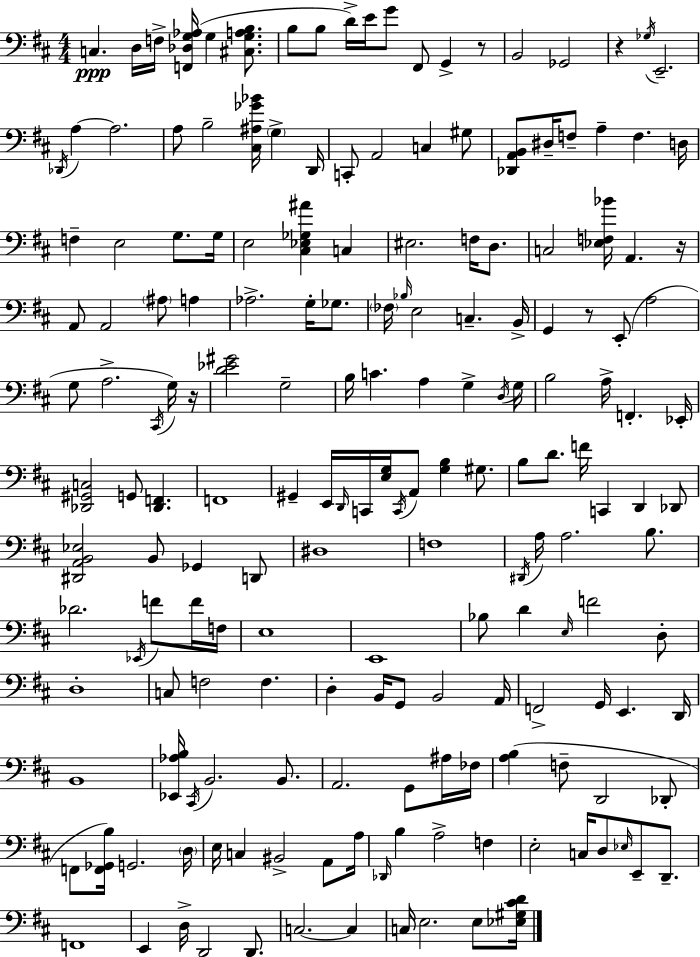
C3/q. D3/s F3/s [F2,Db3,G3,Ab3]/s G3/q [C#3,G3,A3,B3]/e. B3/e B3/e D4/s E4/s G4/e F#2/e G2/q R/e B2/h Gb2/h R/q {Gb3/s} E2/h. {Db2/s} A3/q A3/h. A3/e B3/h [C#3,A#3,Gb4,Bb4]/s G3/q D2/s C2/e A2/h C3/q G#3/e [Db2,A2,B2]/e D#3/s F3/e A3/q F3/q. D3/s F3/q E3/h G3/e. G3/s E3/h [C#3,Eb3,Gb3,A#4]/q C3/q E#3/h. F3/s D3/e. C3/h [Eb3,F3,Bb4]/s A2/q. R/s A2/e A2/h A#3/e A3/q Ab3/h. G3/s Gb3/e. Fb3/s {Bb3/s} E3/h C3/q. B2/s G2/q R/e E2/e A3/h G3/e A3/h. {C#2/s} G3/s R/s [D4,Eb4,G#4]/h G3/h B3/s C4/q. A3/q G3/q {D3/s} G3/s B3/h A3/s F2/q. Eb2/s [Db2,G#2,C3]/h G2/e [Db2,F2]/q. F2/w G#2/q E2/s {D2/s} C2/s [E3,G3]/s {C2/s} A2/e [G3,B3]/q G#3/e. B3/e D4/e. F4/s C2/q D2/q Db2/e [D#2,A2,B2,Eb3]/h B2/e Gb2/q D2/e D#3/w F3/w {D#2/s} A3/s A3/h. B3/e. Db4/h. {Eb2/s} F4/e F4/s F3/s E3/w E2/w Bb3/e D4/q {E3/s} F4/h D3/e D3/w C3/e F3/h F3/q. D3/q B2/s G2/e B2/h A2/s F2/h G2/s E2/q. D2/s B2/w [Eb2,Ab3,B3]/s {C#2/s} B2/h. B2/e. A2/h. G2/e A#3/s Fb3/s [A3,B3]/q F3/e D2/h Db2/e F2/e [F2,Gb2,B3]/s G2/h. D3/s E3/s C3/q B#2/h A2/e A3/s {Db2/s} B3/q A3/h F3/q E3/h C3/s D3/e {Eb3/s} E2/e D2/e. F2/w E2/q D3/s D2/h D2/e. C3/h. C3/q C3/s E3/h. E3/e [Eb3,G#3,C#4,D4]/s